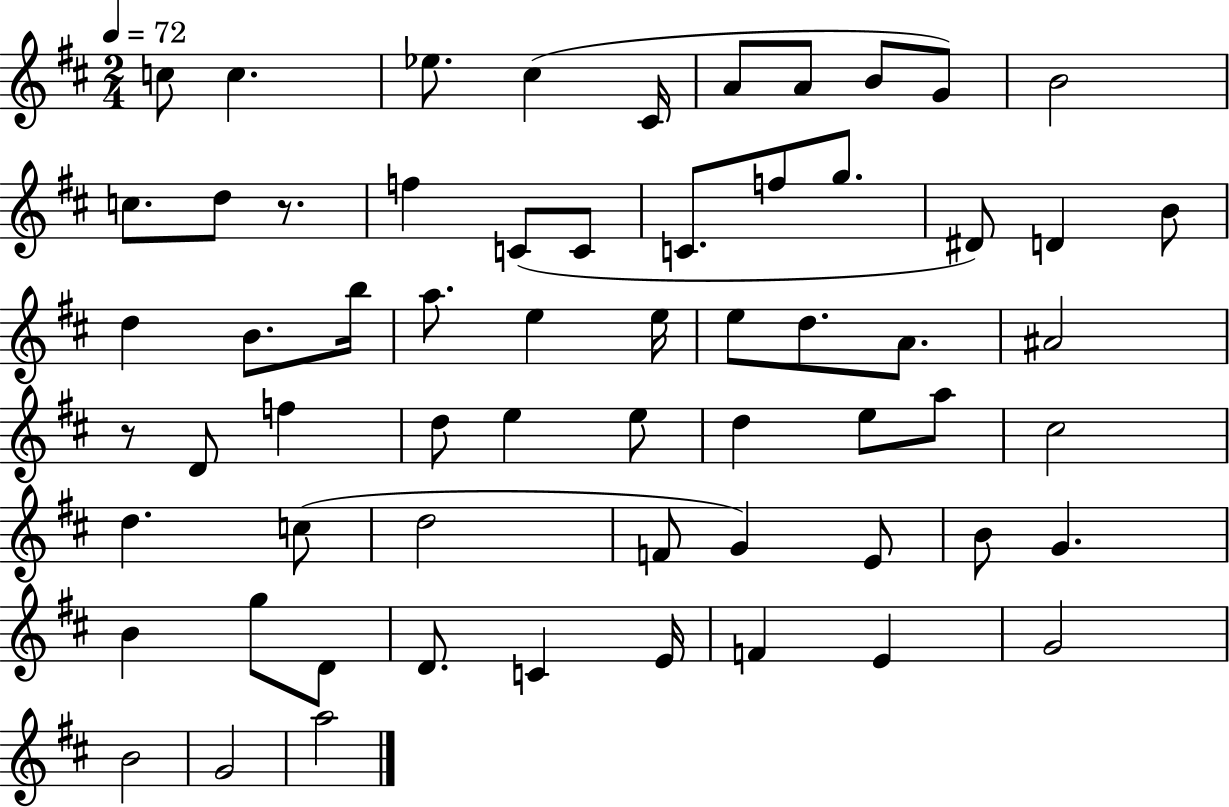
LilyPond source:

{
  \clef treble
  \numericTimeSignature
  \time 2/4
  \key d \major
  \tempo 4 = 72
  c''8 c''4. | ees''8. cis''4( cis'16 | a'8 a'8 b'8 g'8) | b'2 | \break c''8. d''8 r8. | f''4 c'8( c'8 | c'8. f''8 g''8. | dis'8) d'4 b'8 | \break d''4 b'8. b''16 | a''8. e''4 e''16 | e''8 d''8. a'8. | ais'2 | \break r8 d'8 f''4 | d''8 e''4 e''8 | d''4 e''8 a''8 | cis''2 | \break d''4. c''8( | d''2 | f'8 g'4) e'8 | b'8 g'4. | \break b'4 g''8 d'8 | d'8. c'4 e'16 | f'4 e'4 | g'2 | \break b'2 | g'2 | a''2 | \bar "|."
}